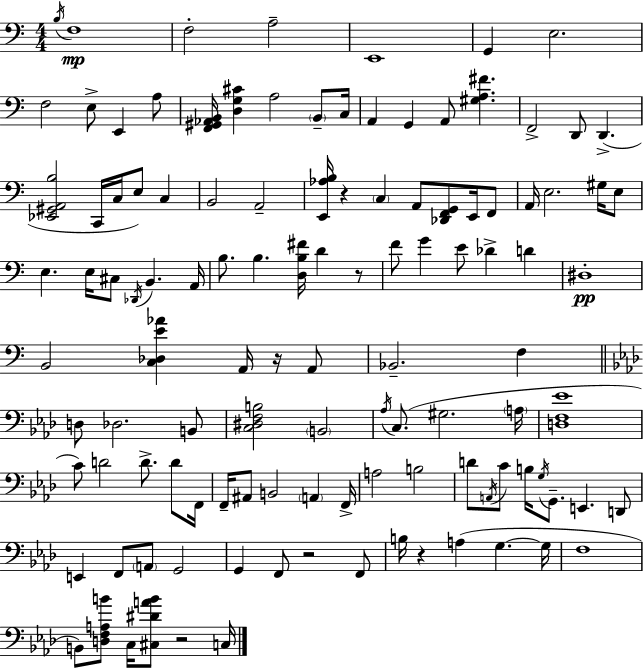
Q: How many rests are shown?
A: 6